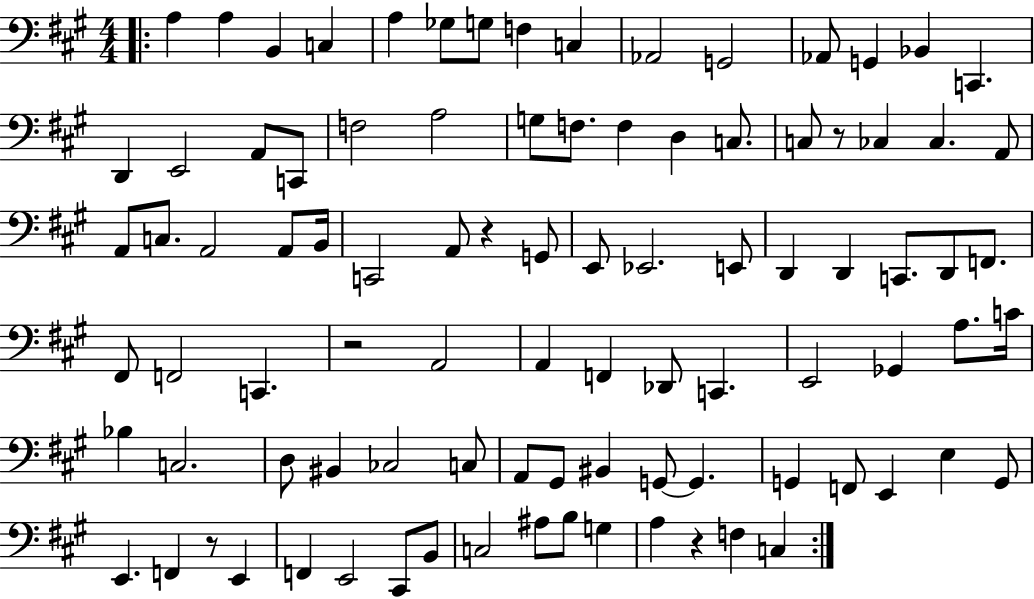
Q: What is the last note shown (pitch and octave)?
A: C3